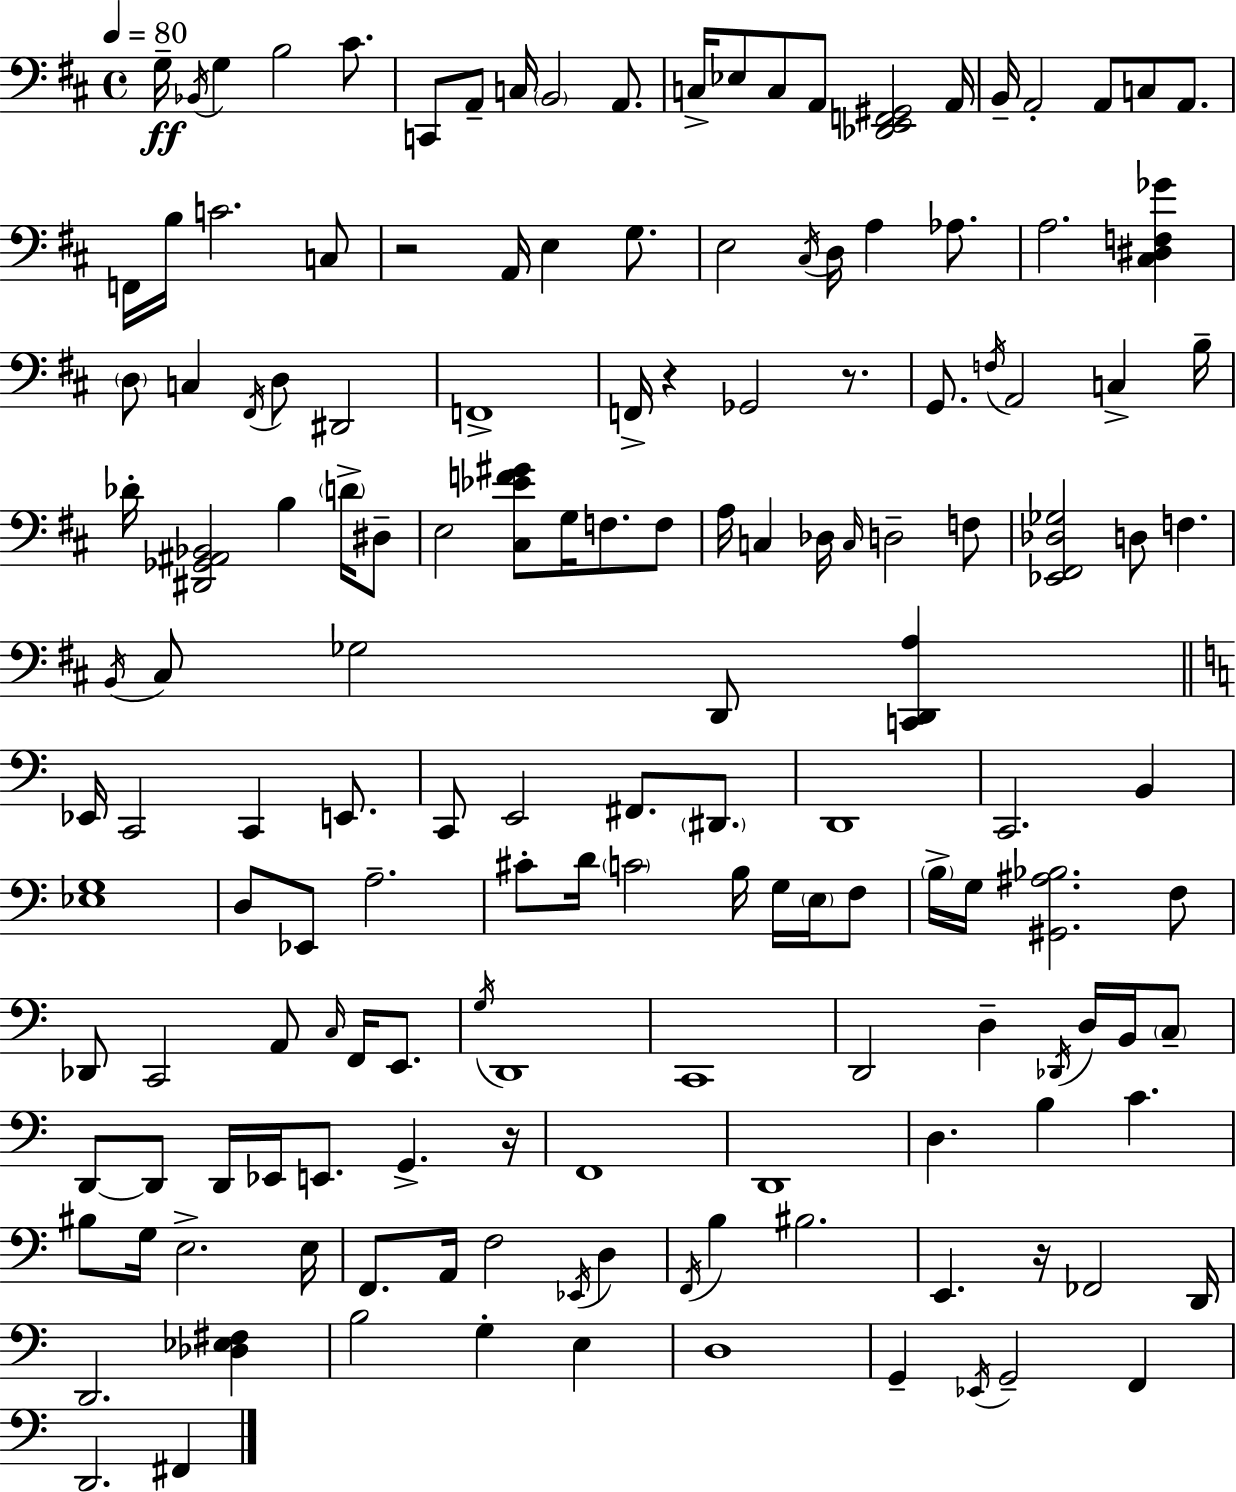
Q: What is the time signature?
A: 4/4